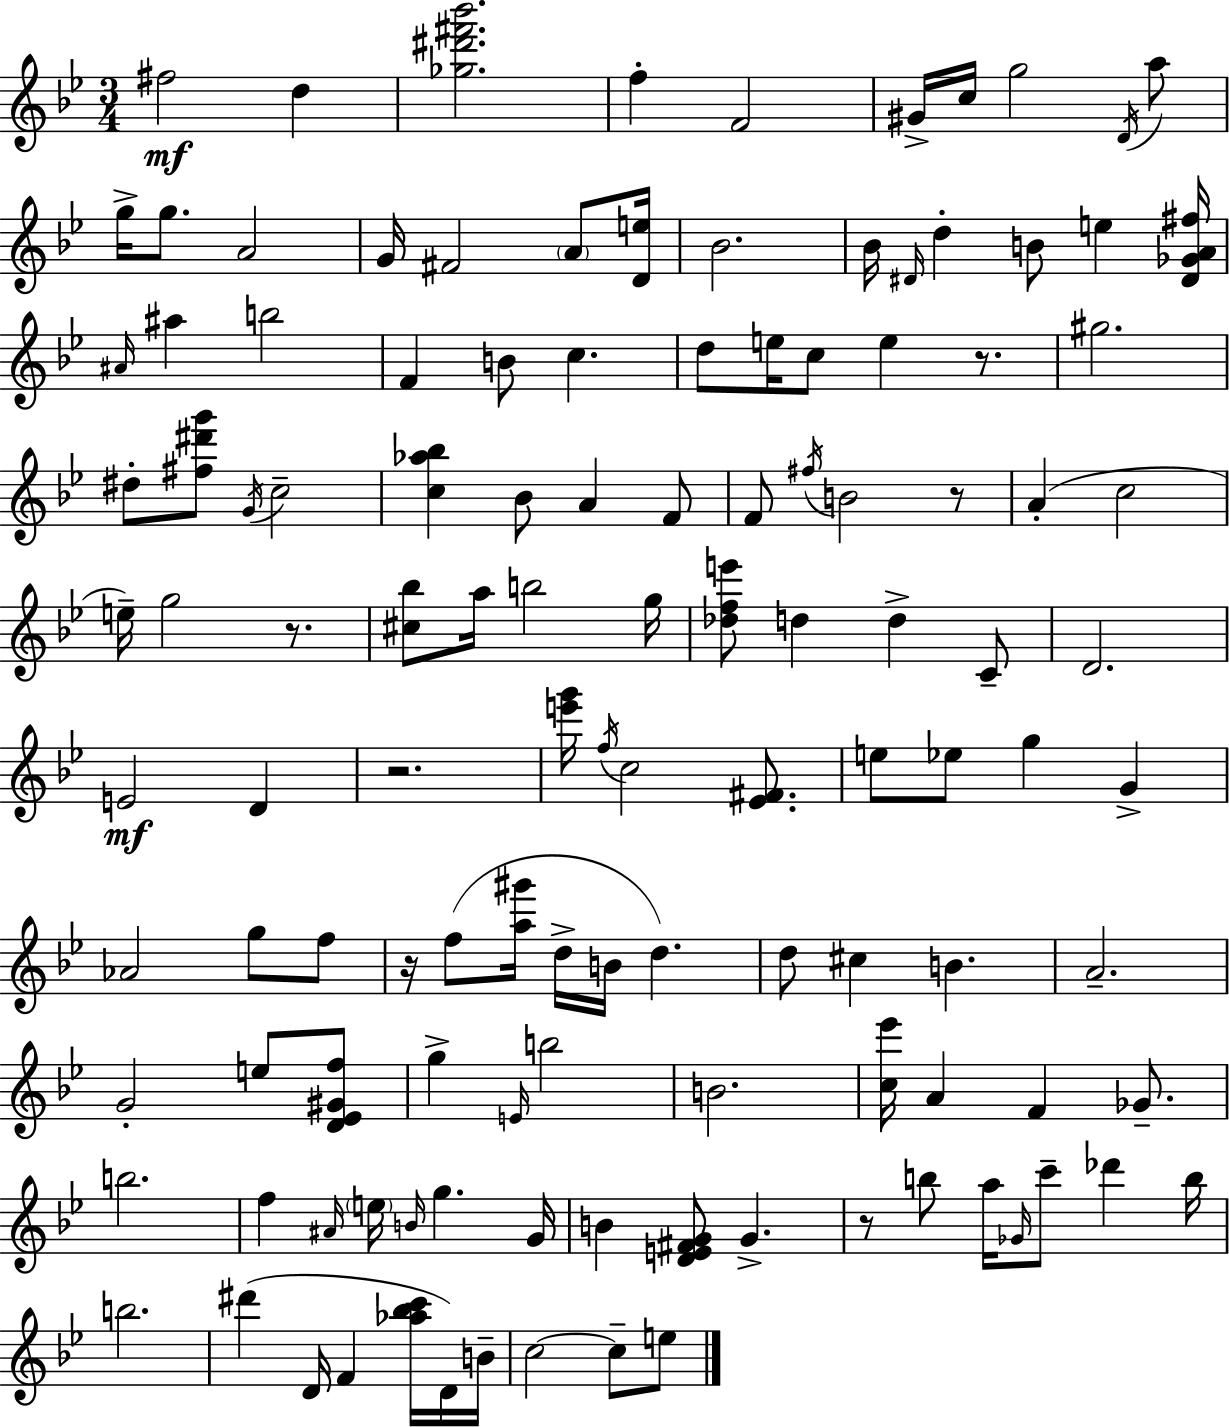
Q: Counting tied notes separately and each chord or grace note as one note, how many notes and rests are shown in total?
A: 124